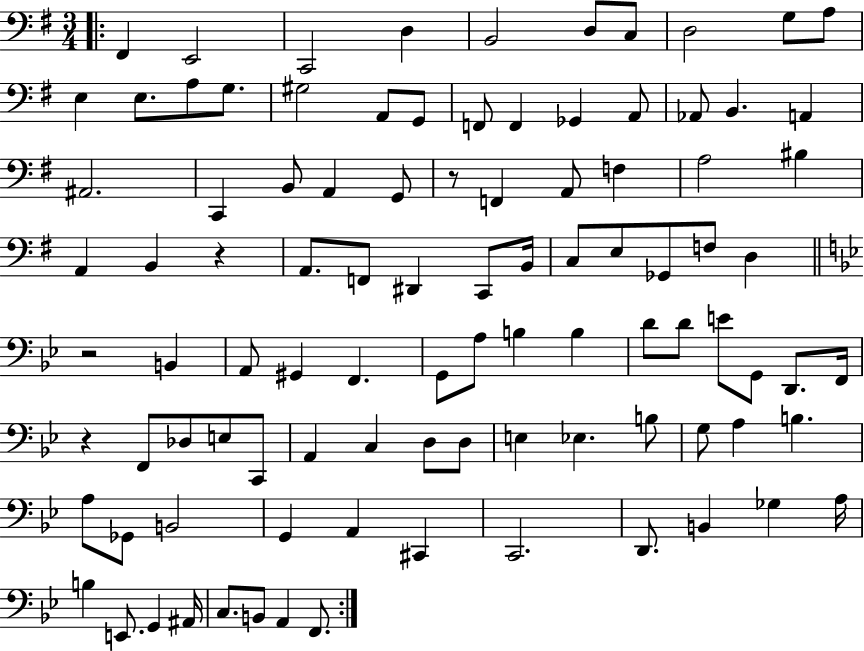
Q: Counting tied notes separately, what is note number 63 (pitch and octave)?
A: E3